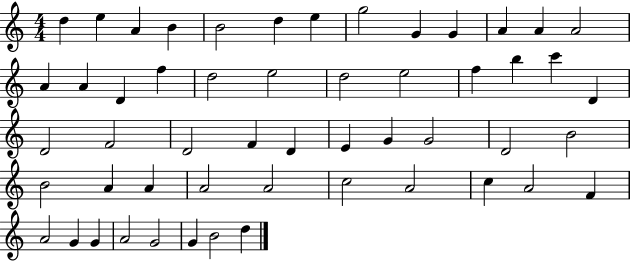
{
  \clef treble
  \numericTimeSignature
  \time 4/4
  \key c \major
  d''4 e''4 a'4 b'4 | b'2 d''4 e''4 | g''2 g'4 g'4 | a'4 a'4 a'2 | \break a'4 a'4 d'4 f''4 | d''2 e''2 | d''2 e''2 | f''4 b''4 c'''4 d'4 | \break d'2 f'2 | d'2 f'4 d'4 | e'4 g'4 g'2 | d'2 b'2 | \break b'2 a'4 a'4 | a'2 a'2 | c''2 a'2 | c''4 a'2 f'4 | \break a'2 g'4 g'4 | a'2 g'2 | g'4 b'2 d''4 | \bar "|."
}